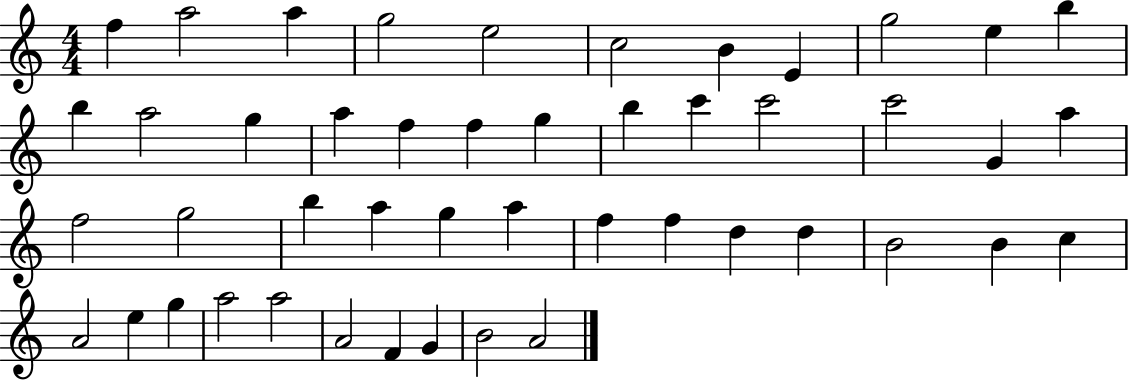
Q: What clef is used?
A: treble